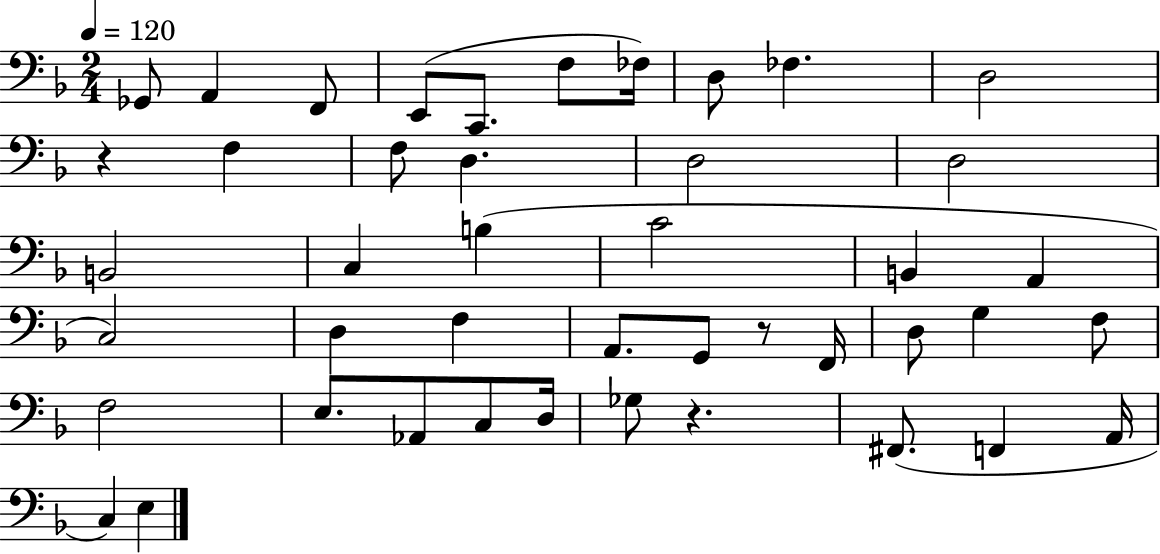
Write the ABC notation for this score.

X:1
T:
M:2/4
L:1/8
Q:1/4=120
K:F clef=bass
_G,, A,,2 F,, | (E,, C,,3/2 F, _F,/2) | D, _F,3 | D,4 |
z2 F,2 | F, D,3 | D,4 | D,4 |
=B,,4 | C,2 (=B,2 | C4 | =B,,2 A,,2 |
C,4) | D,2 F,2 | A,,3/2 G,, z F,,/2 | D, G,2 F, |
F,4 | E,3/2 _A,, C, D,/2 | _G, z3 | (^F,,3/2 =F,,2 A,,/2 |
C,2) E,2 |]